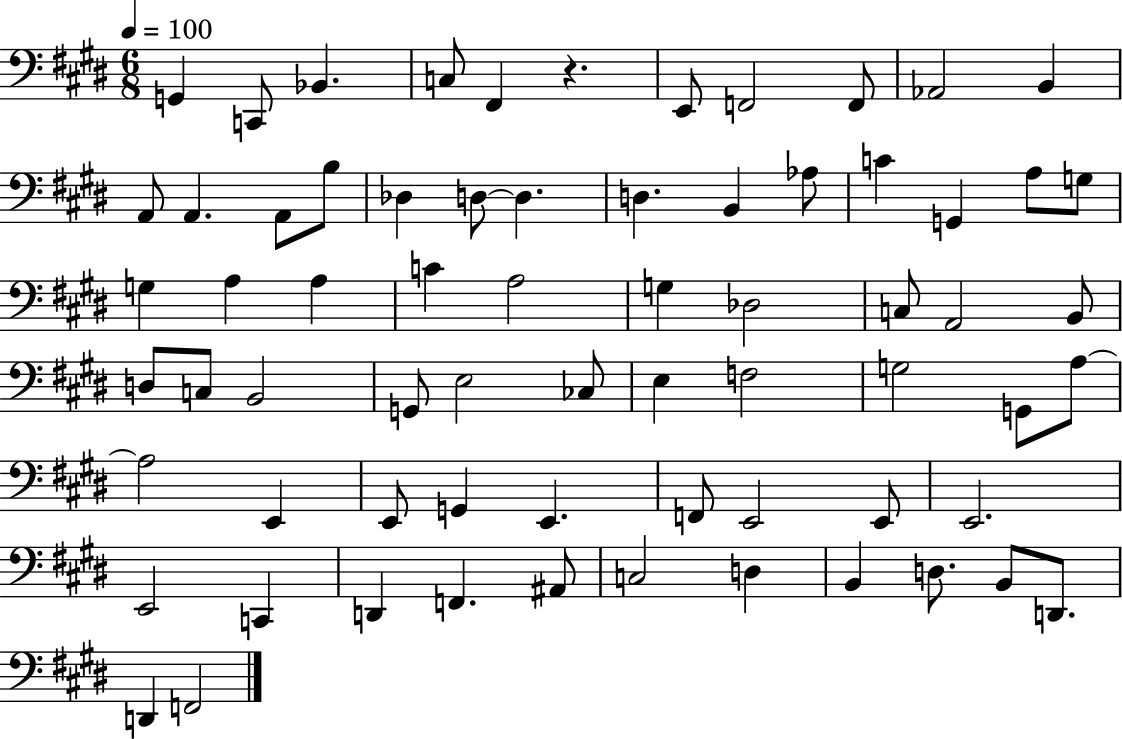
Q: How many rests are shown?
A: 1